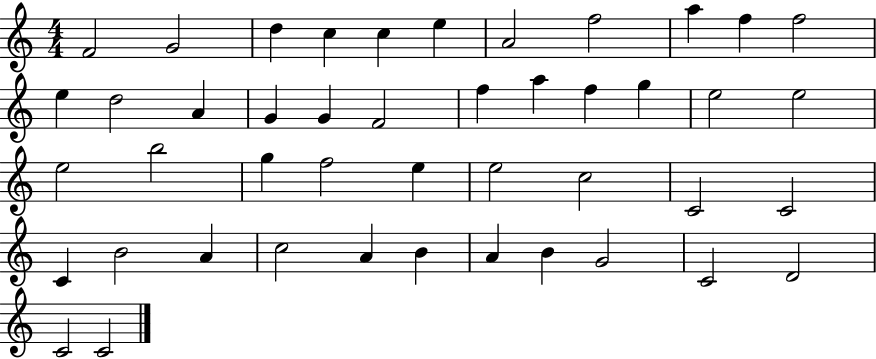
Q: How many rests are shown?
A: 0